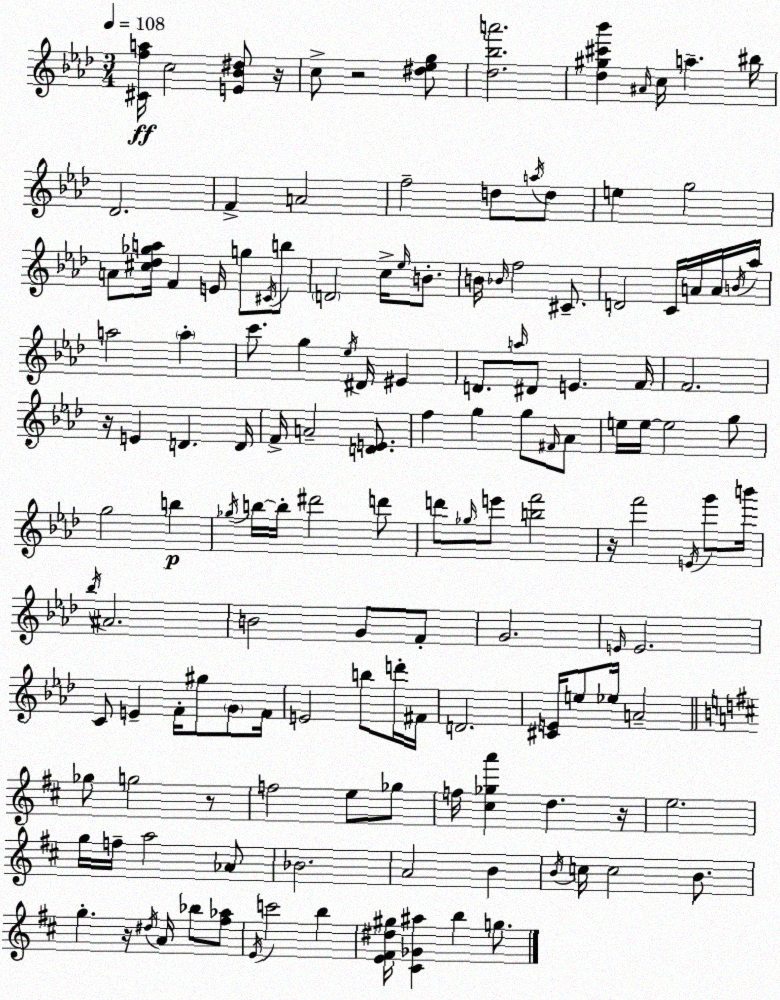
X:1
T:
M:3/4
L:1/8
Q:1/4=108
K:Ab
!ff![^Cf=a]/2 =c4 [=EB^d] z/2 | !accent!c z4 [^deg] | [db=a']6 | [d^g^c'b']2 {^A/2} =c/2 !tenuto!=a3 ^b/2 |
D6 | !accent!F2 =A4 | !tenuto!f4 =d {/=a/2} =d | =e2 g4 |
=A [^cd_g=a]/2 F2 =E/2 =g {/^C/2} =b | =D4 !accent!c/2 {e/2} .=B3/2 | =B/2 {_B/2} f4 !tenuto!^C3/2 | =D4 C/2 =A/2 =A/2 {/=B/2} _a/2 |
=a4 .=a2 | c'3/2 g2 {/e/2} ^D/2 ^E2 | =D3/2 {=a/2} ^D =E3 F/2 | F6 |
z/2 =E2 =D3 =D/2 | !accent!F/2 !tenuto!=A4 [=D=E]3/2 | f2 g2 g {^F/2} A | =e/2 =e/2- =e4 g |
g4 !p!=b2 | {/_g/2} =b/2- .=b/2 ^d'4 =d' | =d' {_g/2} =e' [=bf']4 | z/2 f'4 {/=E/2} g' =b'/2 |
{/b/2} ^A6 | =B4 G .F | G6 | {=E/2} =E6 |
C !tenuto!=E2 .F/2 ^g =G F/2 | =E4 =b .=d'/2 ^F/2 | =D6 | [^C=E]/2 =e _e/2 !tenuto!=A4 ||
K:Bm
_g =g4 z | =f4 e _g | =f/2 [c_ga']2 d3 z/2 | e6 |
g/2 !tenuto!=f/2 a4 _A | _B6 | A4 B2 | {/B/2} =c/2 =c4 B3/2 |
.g3 z/2 {/^d/2} A/2 _b [f_a] | {/E/2} =c'4 b2 | [EF^d^g]/2 [C_G^a]2 b2 =g3/2 |]